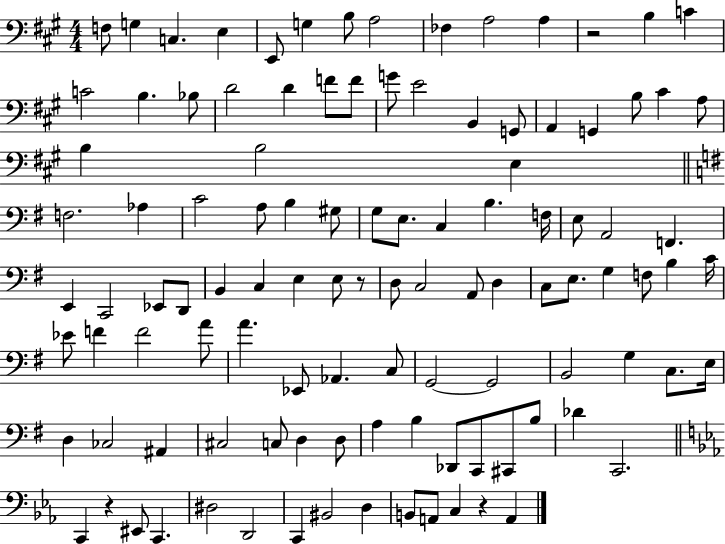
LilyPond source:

{
  \clef bass
  \numericTimeSignature
  \time 4/4
  \key a \major
  f8 g4 c4. e4 | e,8 g4 b8 a2 | fes4 a2 a4 | r2 b4 c'4 | \break c'2 b4. bes8 | d'2 d'4 f'8 f'8 | g'8 e'2 b,4 g,8 | a,4 g,4 b8 cis'4 a8 | \break b4 b2 e4 | \bar "||" \break \key e \minor f2. aes4 | c'2 a8 b4 gis8 | g8 e8. c4 b4. f16 | e8 a,2 f,4. | \break e,4 c,2 ees,8 d,8 | b,4 c4 e4 e8 r8 | d8 c2 a,8 d4 | c8 e8. g4 f8 b4 c'16 | \break ees'8 f'4 f'2 a'8 | a'4. ees,8 aes,4. c8 | g,2~ g,2 | b,2 g4 c8. e16 | \break d4 ces2 ais,4 | cis2 c8 d4 d8 | a4 b4 des,8 c,8 cis,8 b8 | des'4 c,2. | \break \bar "||" \break \key c \minor c,4 r4 eis,8 c,4. | dis2 d,2 | c,4 bis,2 d4 | b,8 a,8 c4 r4 a,4 | \break \bar "|."
}